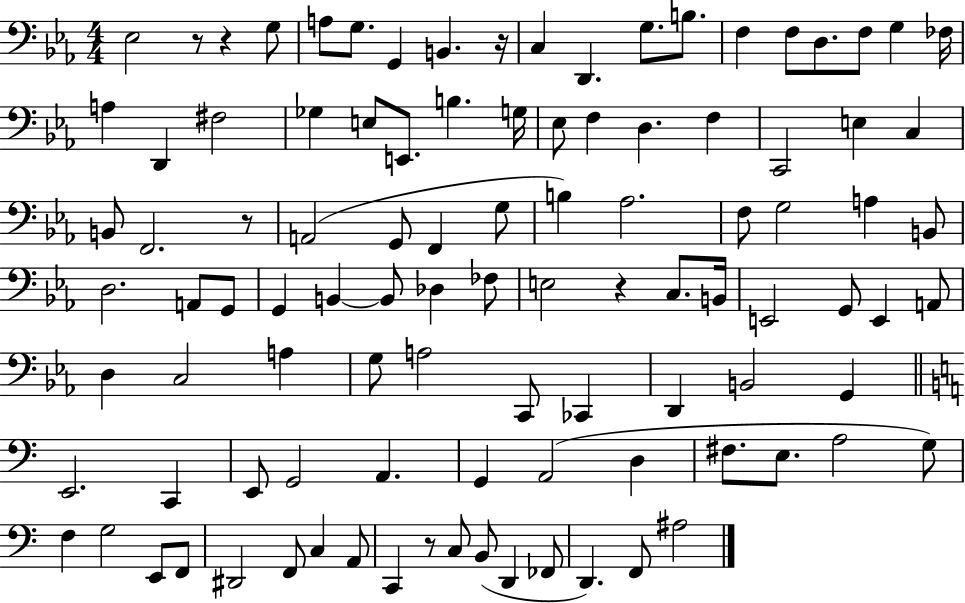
X:1
T:
M:4/4
L:1/8
K:Eb clef=bass
E,4 z z2 G, | =A, G,3/2 G,,2 =B,,3 z/2 | C,2 D,,3 G,3/2 =B,3/2 | F,2 F, D,3/2 F, G,2 _F,/2 |
=A,2 D,,2 ^F,4 | _G,2 =E, =E,,3/2 =B,3 =G,/2 | E, F,2 D,3 F,2 | C,,4 =E,2 C,2 |
=B,, F,,6 z | (=A,,4 G,, F,,2 G, | =B,2) A,6 | F, G,4 =A,2 =B,, |
D,6 =A,, G,, | G,,2 =B,,2- =B,, _D,2 _F, | =E,4 z2 C,3/2 =B,,/2 | =E,,4 G,, =E,,2 =A,, |
D,2 C,4 =A,2 | G, =A,4 C,, _C,,2 | D,,2 =B,,4 G,,2 ||
K:C clef=bass
E,,6 C,,2 | E,, G,,4 A,,3 | G,,2 (A,,4 D,2 | ^F,3/2 E,3/2 A,4 G,) |
F,2 G,4 E,, F,, | ^D,,4 F,, C,2 A,, | C,,2 z C, (B,, D,,2 _F,, | D,,3) F,, ^A,4 |]